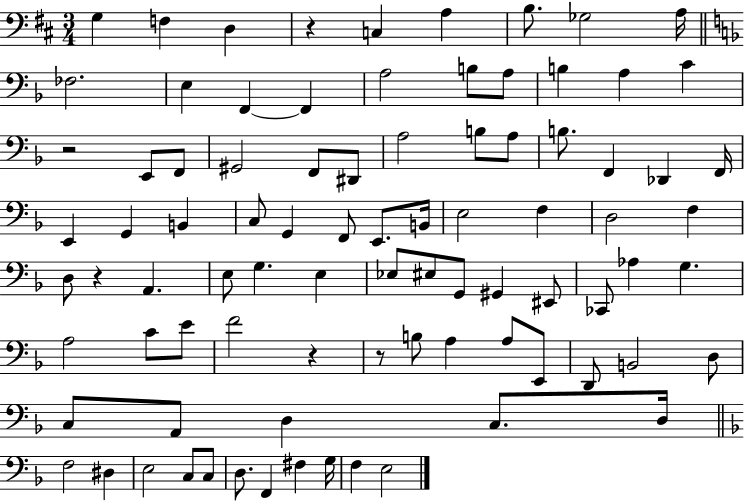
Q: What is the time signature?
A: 3/4